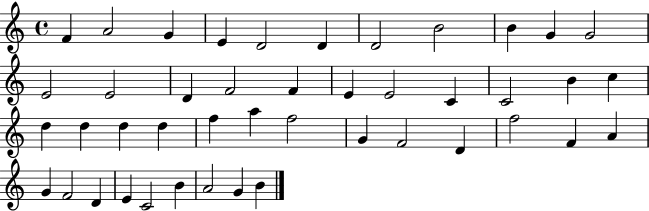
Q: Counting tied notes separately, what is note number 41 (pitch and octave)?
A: B4